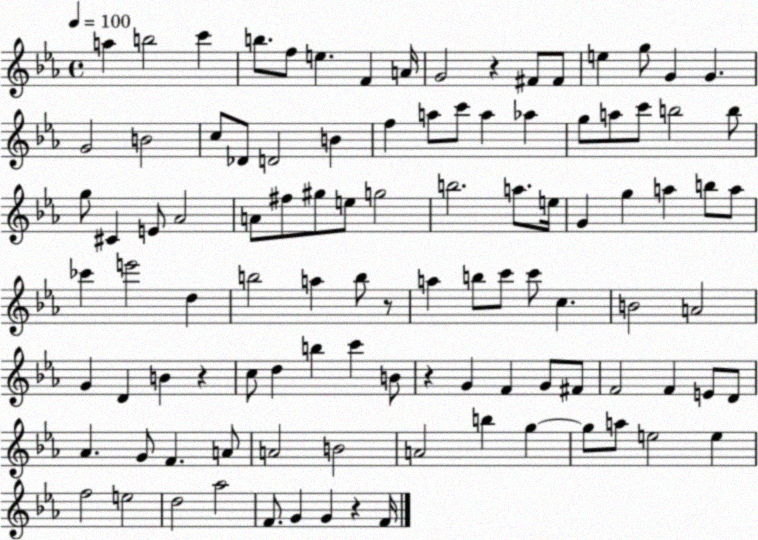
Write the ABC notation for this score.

X:1
T:
M:C
L:1/8
Q:1/4=100
K:Eb
=a2 =b4 c'2 | =b3/2 f =e3 F2 =A/2 | G4 z2 ^F ^F | =e2 g G2 G3 |
G4 =B4 | c _D =D4 =B2 | f2 =a c' =a2 _a2 | g =a c' =b4 =b |
g ^C2 =E A4 | =A ^f ^g =e =g4 | =b6 =a3/2 =e/2 | G2 g2 =a2 =b =a |
_c'2 =e'4 d2 | =b4 =a2 =b z | =a2 =b c' c' c3 | =B4 =A4 |
G2 D2 =B2 z2 | c d2 =b2 c'2 =B | z2 G2 F2 G ^F | F4 F2 =E D |
A3 G F3 =A | =A4 =B4 | =A4 =b2 g2- | g =a =e4 =e2 |
f4 =e4 | d4 a4 | F3/2 G2 G2 z2 F/2 |]